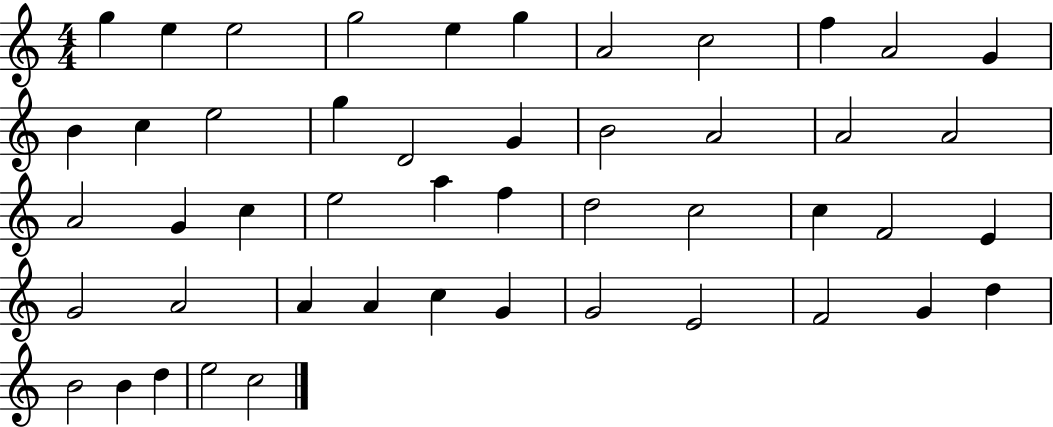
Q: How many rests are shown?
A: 0